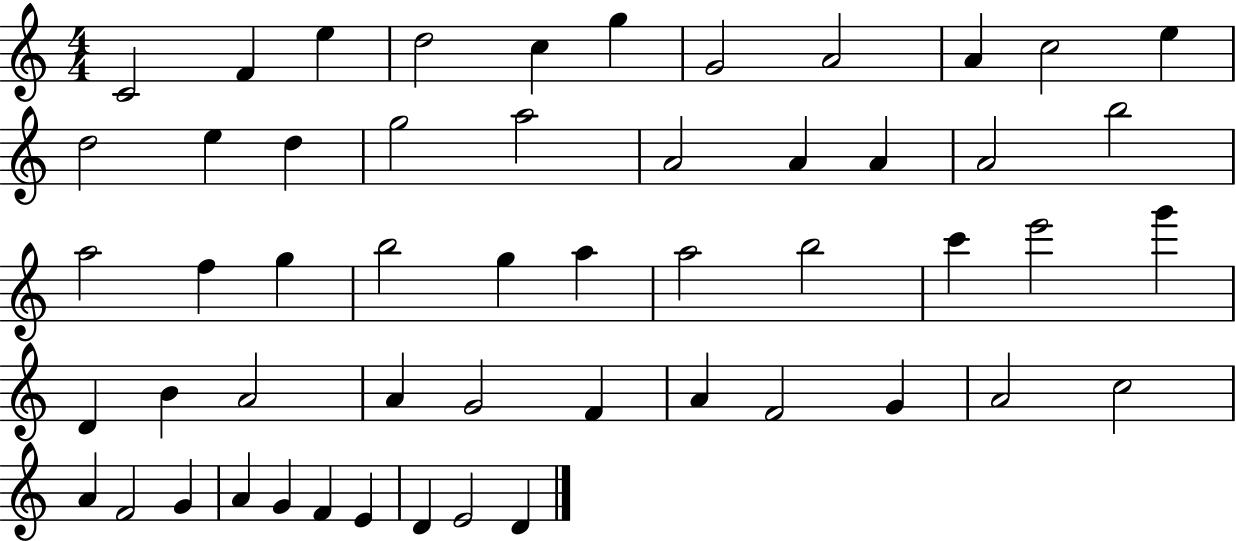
{
  \clef treble
  \numericTimeSignature
  \time 4/4
  \key c \major
  c'2 f'4 e''4 | d''2 c''4 g''4 | g'2 a'2 | a'4 c''2 e''4 | \break d''2 e''4 d''4 | g''2 a''2 | a'2 a'4 a'4 | a'2 b''2 | \break a''2 f''4 g''4 | b''2 g''4 a''4 | a''2 b''2 | c'''4 e'''2 g'''4 | \break d'4 b'4 a'2 | a'4 g'2 f'4 | a'4 f'2 g'4 | a'2 c''2 | \break a'4 f'2 g'4 | a'4 g'4 f'4 e'4 | d'4 e'2 d'4 | \bar "|."
}